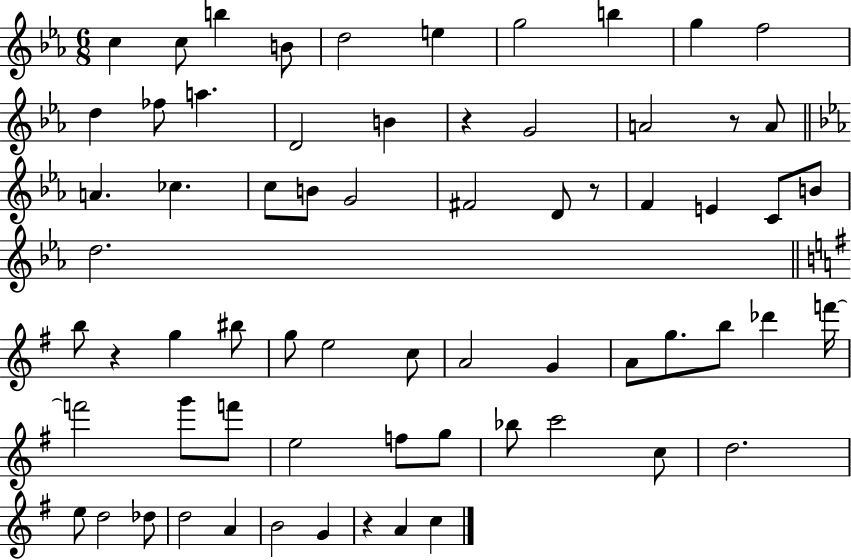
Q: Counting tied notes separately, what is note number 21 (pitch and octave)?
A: C5